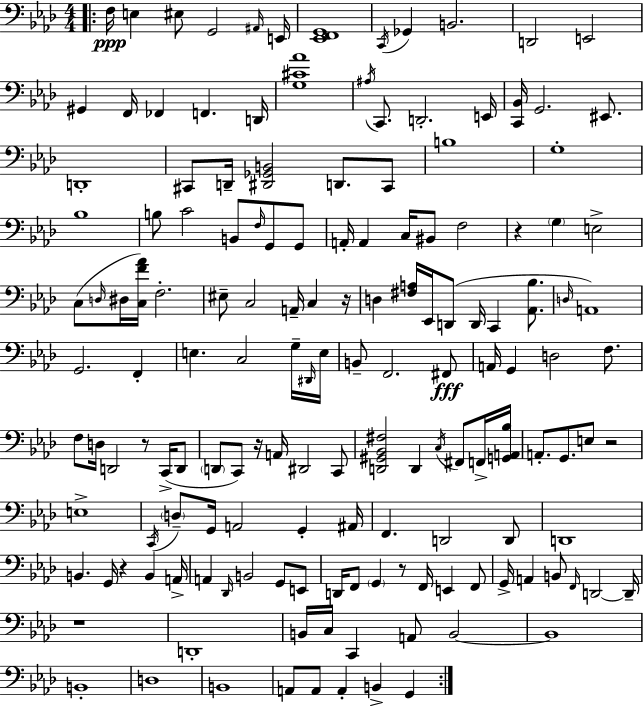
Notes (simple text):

F3/s E3/q E#3/e G2/h {A#2/s} E2/s [Eb2,F2,G2]/w {C2/s} Gb2/q B2/h. D2/h E2/h G#2/q F2/s Fb2/q F2/q. D2/s [G3,C#4,Ab4]/w {A#3/s} C2/e. D2/h. E2/s [C2,Bb2]/s G2/h. E#2/e. D2/w C#2/e D2/s [D#2,Gb2,B2]/h D2/e. C#2/e B3/w G3/w Bb3/w B3/e C4/h B2/e {F3/s} G2/e G2/e A2/s A2/q C3/s B#2/e F3/h R/q G3/q E3/h C3/e {D3/s} D#3/s [C3,F4,Ab4]/s F3/h. E#3/e C3/h A2/s C3/q R/s D3/q [F#3,A3]/s Eb2/s D2/e D2/s C2/q [Ab2,Bb3]/e. {D3/s} A2/w G2/h. F2/q E3/q. C3/h G3/s {D#2/s} E3/s B2/e F2/h. F#2/e A2/s G2/q D3/h F3/e. F3/e D3/s D2/h R/e C2/s D2/e D2/e C2/e R/s A2/s D#2/h C2/e [D2,G#2,Bb2,F#3]/h D2/q {C3/s} F#2/e F2/s [G2,A2,Bb3]/s A2/e. G2/e. E3/e R/h E3/w {C2/s} D3/e G2/s A2/h G2/q A#2/s F2/q. D2/h D2/e D2/w B2/q. G2/s R/q B2/q A2/s A2/q {Db2/s} B2/h G2/e E2/e D2/s F2/e G2/q R/e F2/s E2/q F2/e G2/s A2/q B2/e {F2/s} D2/h D2/s R/w D2/w B2/s C3/s C2/q A2/e B2/h B2/w B2/w D3/w B2/w A2/e A2/e A2/q B2/q G2/q